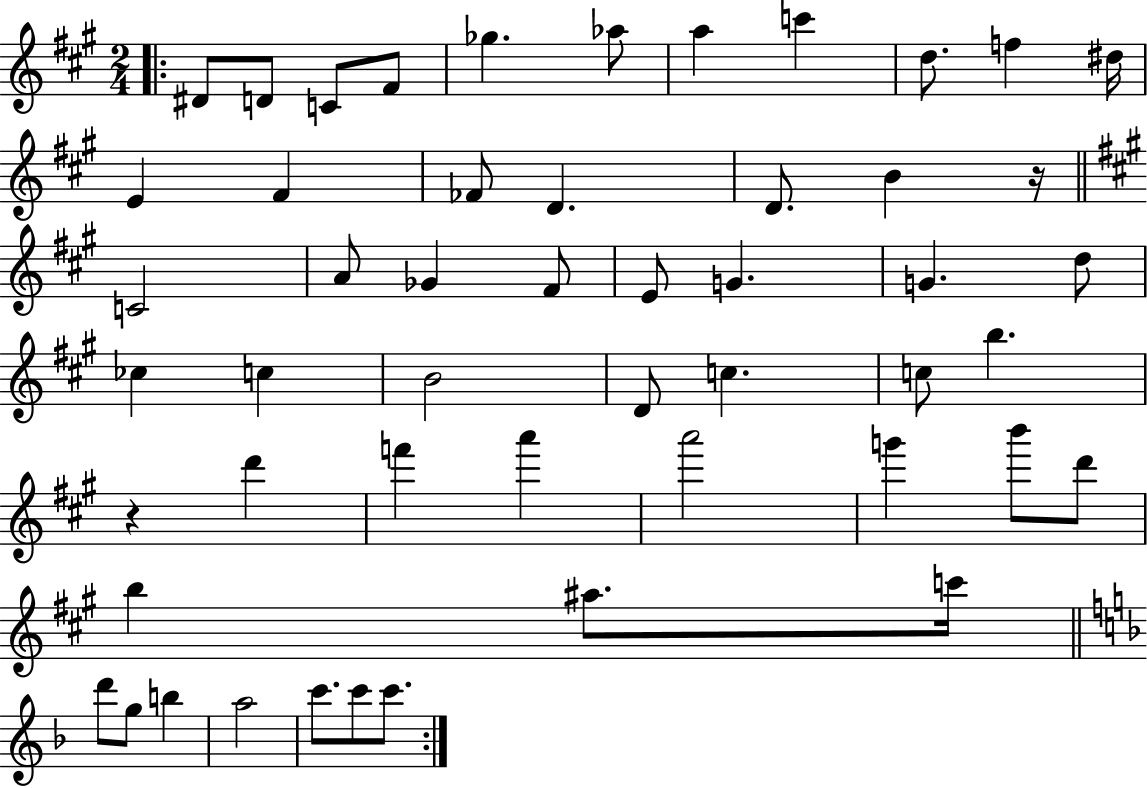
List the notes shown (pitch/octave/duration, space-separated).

D#4/e D4/e C4/e F#4/e Gb5/q. Ab5/e A5/q C6/q D5/e. F5/q D#5/s E4/q F#4/q Fb4/e D4/q. D4/e. B4/q R/s C4/h A4/e Gb4/q F#4/e E4/e G4/q. G4/q. D5/e Cb5/q C5/q B4/h D4/e C5/q. C5/e B5/q. R/q D6/q F6/q A6/q A6/h G6/q B6/e D6/e B5/q A#5/e. C6/s D6/e G5/e B5/q A5/h C6/e. C6/e C6/e.